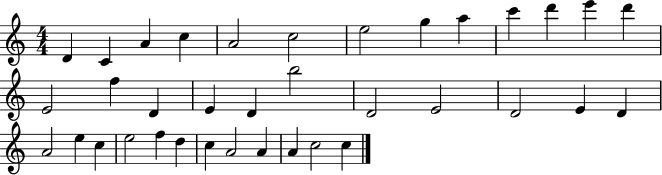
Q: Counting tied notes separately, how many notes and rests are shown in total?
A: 36